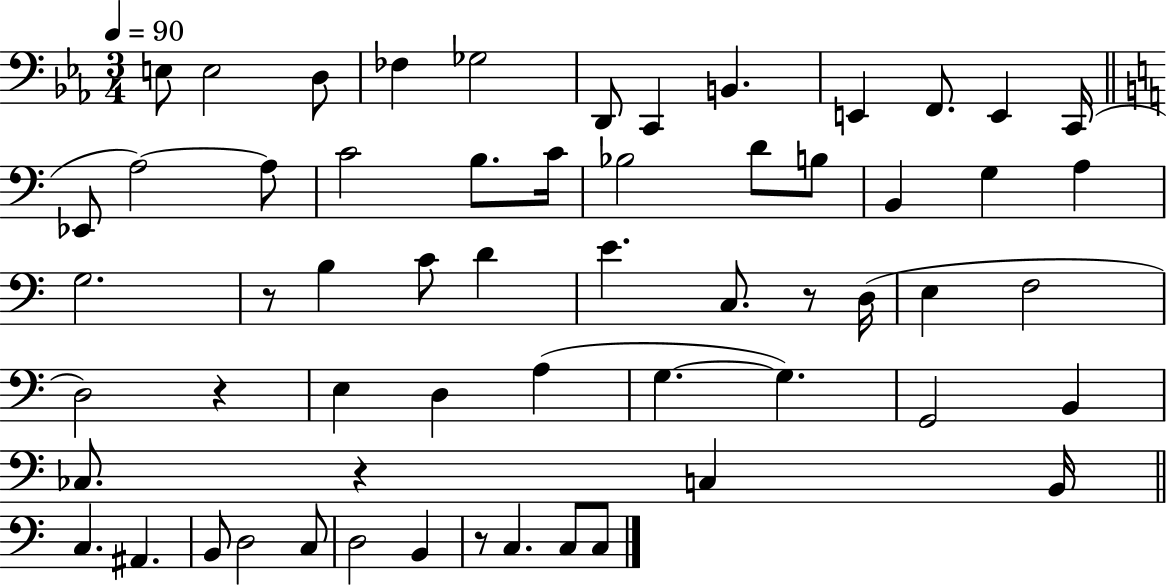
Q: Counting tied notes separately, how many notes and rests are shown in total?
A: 59